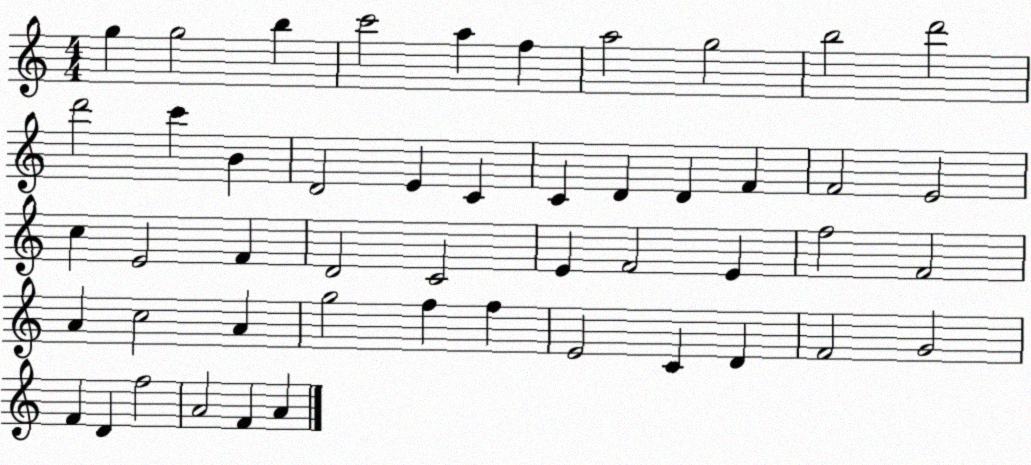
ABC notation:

X:1
T:
M:4/4
L:1/8
K:C
g2 g4 b2 | c'4 a2 f2 | a4 g4 | b4 d'4 |
d'4 c'2 B2 | D4 E2 C2 | C2 D2 D2 F2 | F4 E4 |
c2 E4 F2 | D4 C4 | E2 F4 E2 | f4 F4 |
A2 c4 A2 | g4 f2 f2 | E4 C2 D2 | F4 G4 |
F2 D2 f4 | A4 F2 A2 |]